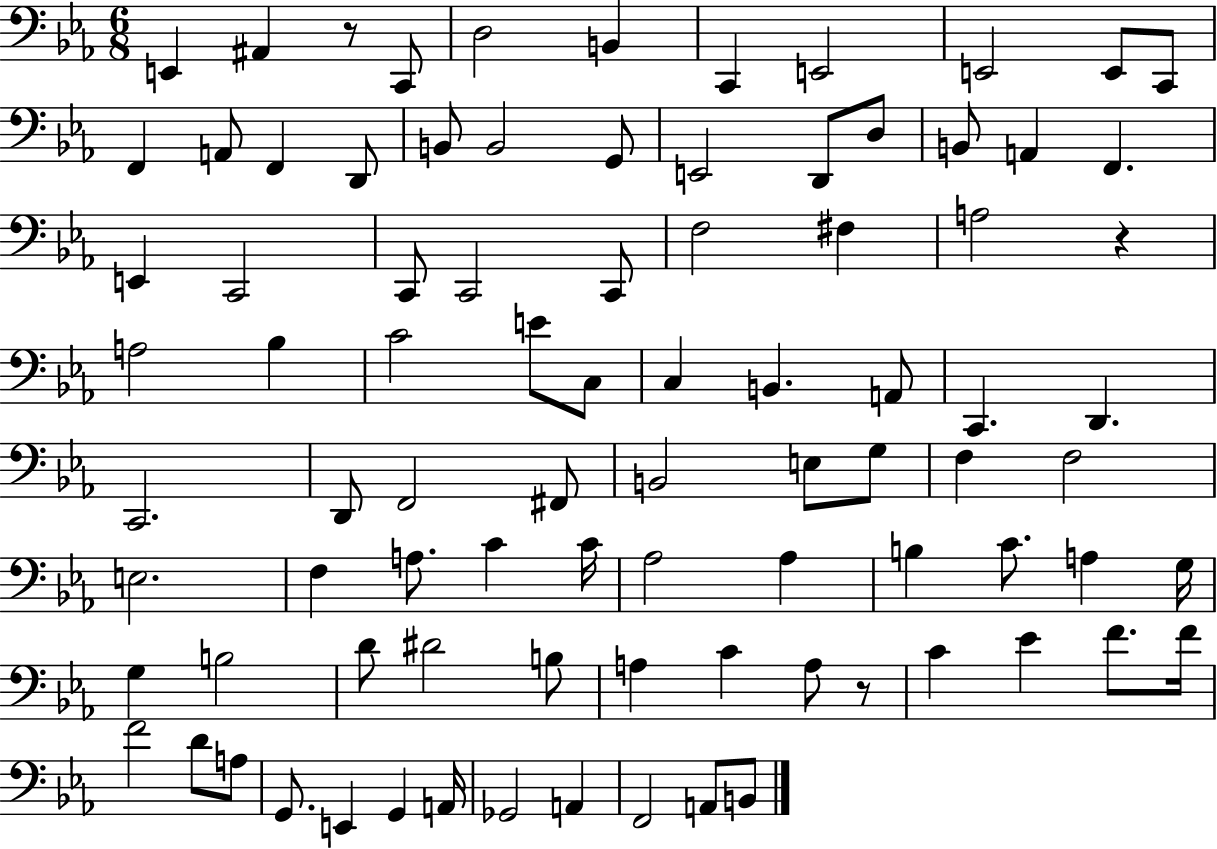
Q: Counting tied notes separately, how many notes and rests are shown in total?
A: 88